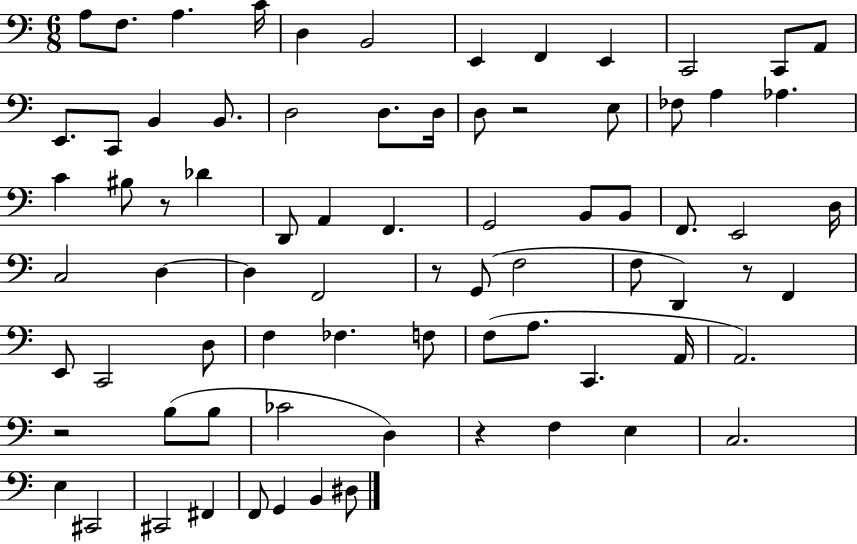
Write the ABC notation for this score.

X:1
T:
M:6/8
L:1/8
K:C clef=bass
A, F,3/2 A,3 C/2 | D,2 B,,4 | E,,2 F,,2 E,,2 | C,,4 C,, A,, |
E,,3/2 C,, B,,2 B,,3/2 | D,4 D,3/2 D,/2 | D, z4 E, | _F, A,2 _A,3 |
C2 ^B, z _D2 | D,, A,,2 F,,3 | G,,4 B,, B,, | F,,3/2 E,,4 D,/2 |
C,4 D,2- | D,2 F,,4 | z (G,, F,4 | F, D,,2) z F,,2 |
E,, C,,4 D, | F,2 _F,3 =F, | (F, A,3/2 C,,3 A,,/2 | A,,6) |
z4 (B, B, | _C4 D,2) | z2 F,2 E,2 | C,6 |
E,2 ^C,,4 | ^C,,4 ^F,,2 | F,, G,,2 B,,2 ^D, |]